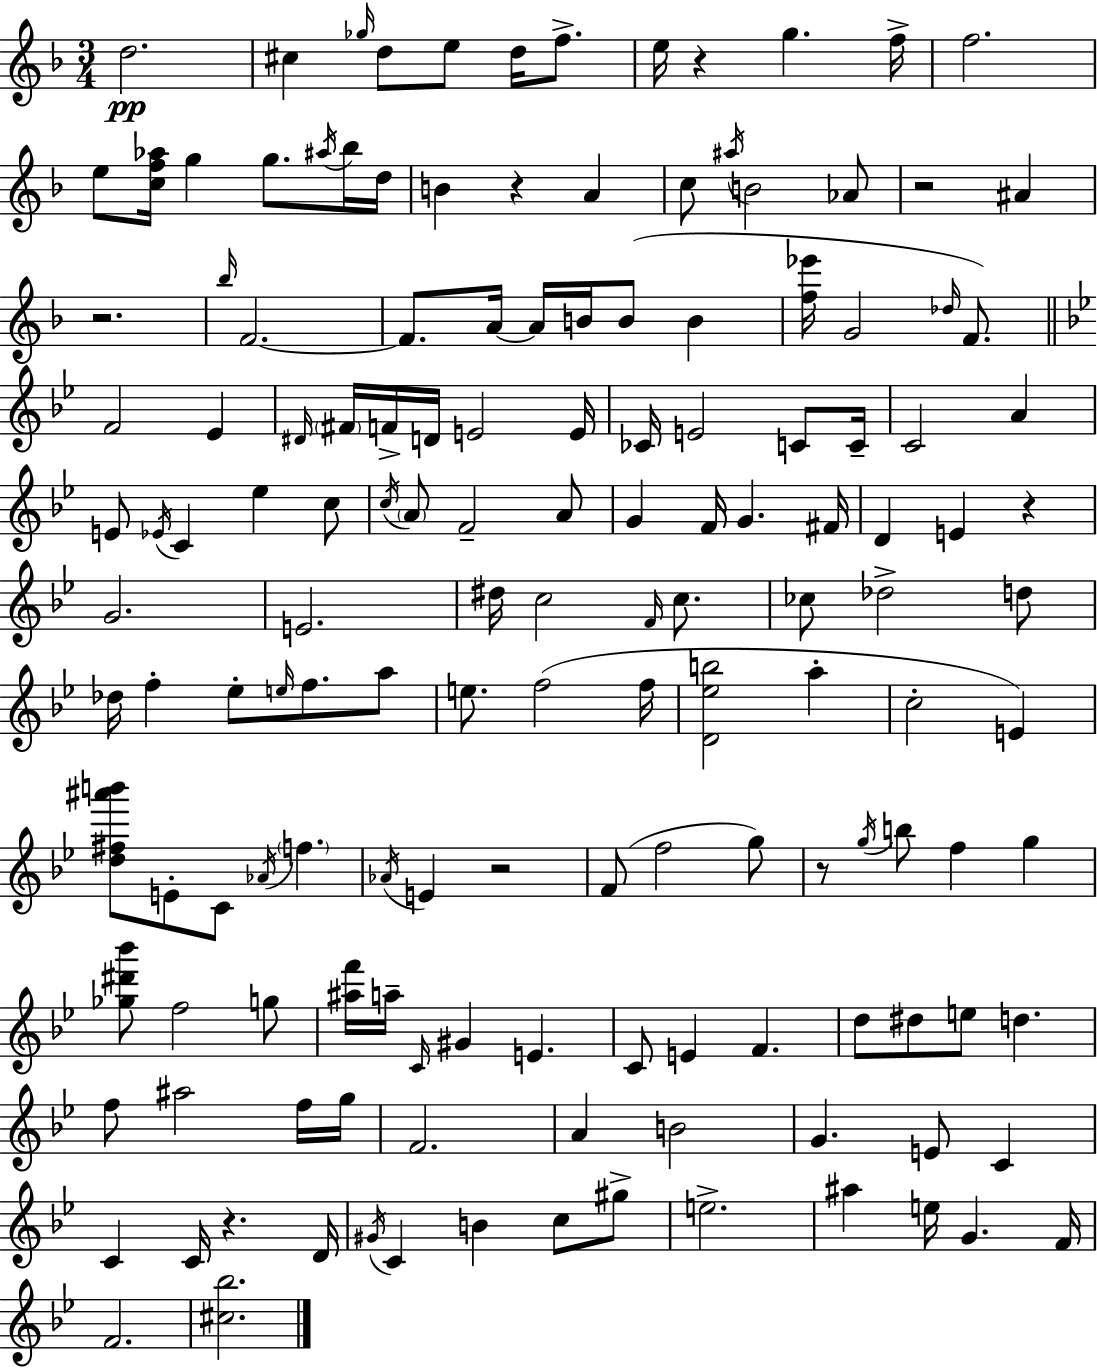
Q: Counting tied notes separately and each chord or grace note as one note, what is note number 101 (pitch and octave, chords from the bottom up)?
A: F5